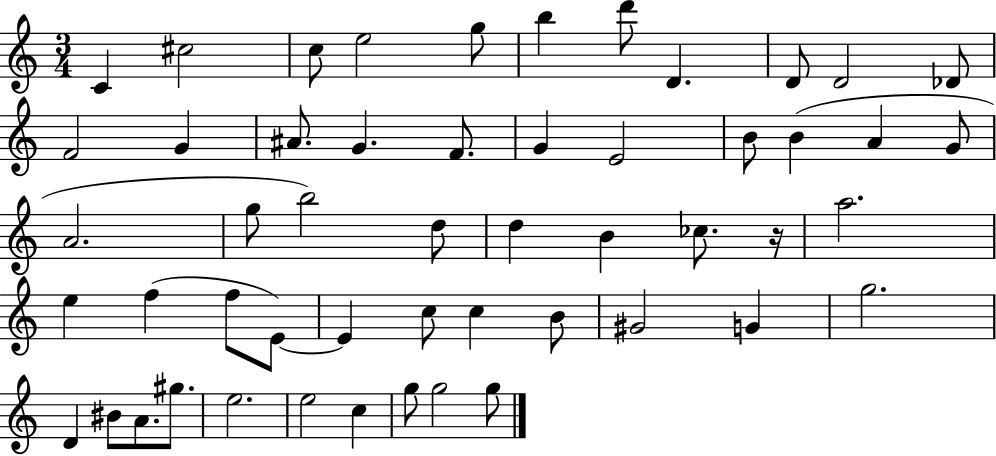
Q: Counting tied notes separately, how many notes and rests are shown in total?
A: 52